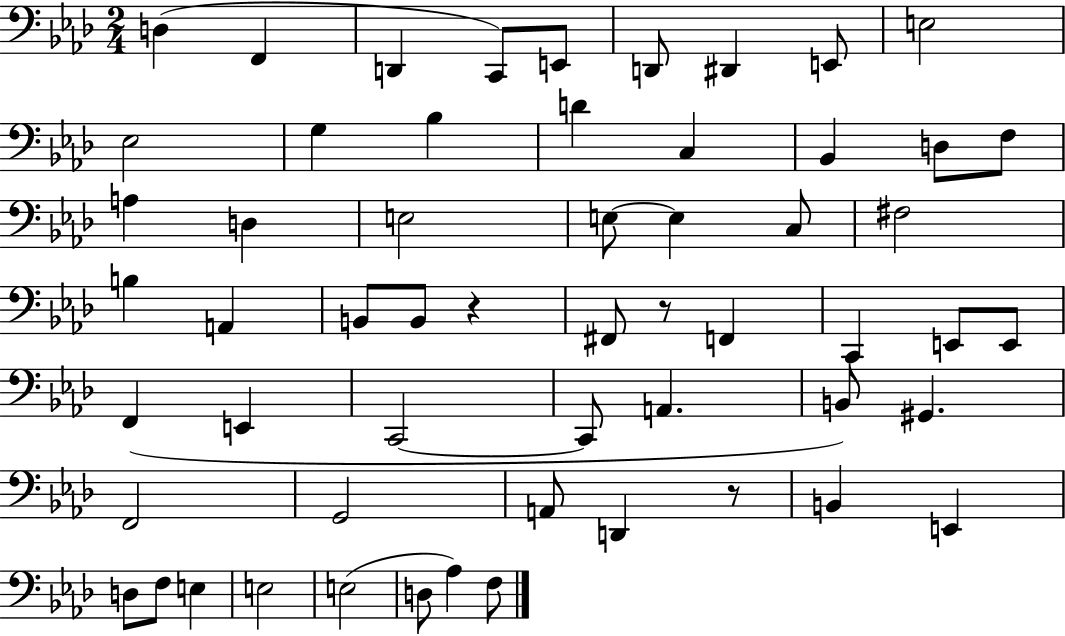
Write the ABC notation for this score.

X:1
T:
M:2/4
L:1/8
K:Ab clef=bass
(=D,2 F,,2 | =D,,2 C,,) =E,, | =D,, ^D,,2 =E,, | =E,4 |
E,4 | G,2 B,2 | =D2 C,2 | B,,2 =D, F, |
=A,2 =D,2 | =E,4 | =E,- =E,2 C, | ^F,4 |
=B,2 =A,,2 | =B,, =B,, z2 | ^F,, z =F,,2 | C,,2 =E,, =E,, |
(F,,2 =E,,2 | C,,4- | C,, =A,,3 | =B,,) ^G,,3 |
F,,4 | G,,4 | =A,, =D,,2 z | =B,,2 =E,,2 |
=D, F, =E,2 | =E,4 | (=E,4 | =D, A,2) F, |]